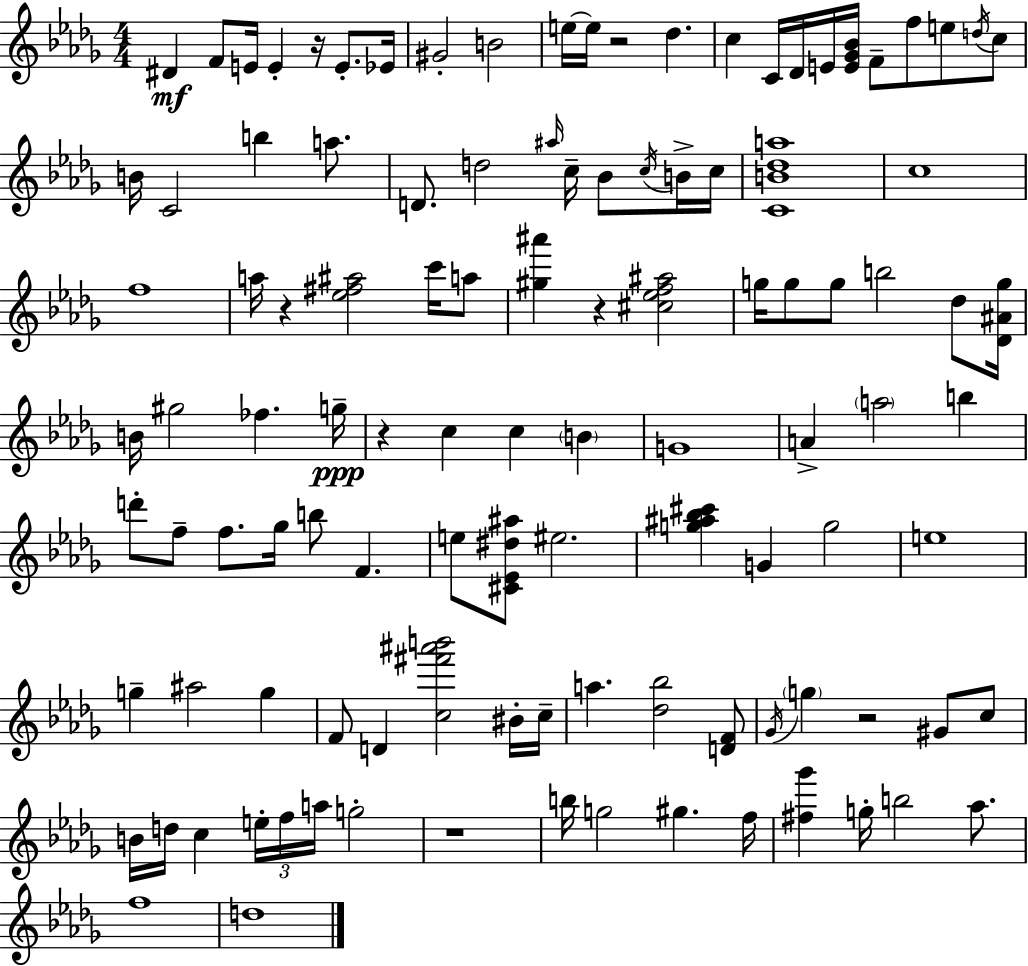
D#4/q F4/e E4/s E4/q R/s E4/e. Eb4/s G#4/h B4/h E5/s E5/s R/h Db5/q. C5/q C4/s Db4/s E4/s [E4,Gb4,Bb4]/s F4/e F5/e E5/e {D5/s} C5/e B4/s C4/h B5/q A5/e. D4/e. D5/h {A#5/s} C5/s Bb4/e {C5/s} B4/s C5/s [C4,B4,Db5,A5]/w C5/w F5/w A5/s R/q [Eb5,F#5,A#5]/h C6/s A5/e [G#5,A#6]/q R/q [C#5,Eb5,F5,A#5]/h G5/s G5/e G5/e B5/h Db5/e [Db4,A#4,G5]/s B4/s G#5/h Fb5/q. G5/s R/q C5/q C5/q B4/q G4/w A4/q A5/h B5/q D6/e F5/e F5/e. Gb5/s B5/e F4/q. E5/e [C#4,Eb4,D#5,A#5]/e E#5/h. [G5,A#5,Bb5,C#6]/q G4/q G5/h E5/w G5/q A#5/h G5/q F4/e D4/q [C5,F#6,A#6,B6]/h B#4/s C5/s A5/q. [Db5,Bb5]/h [D4,F4]/e {Gb4/s} G5/q R/h G#4/e C5/e B4/s D5/s C5/q 3(E5/s F5/s A5/s) G5/h R/w B5/s G5/h G#5/q. F5/s [F#5,Gb6]/q G5/s B5/h Ab5/e. F5/w D5/w